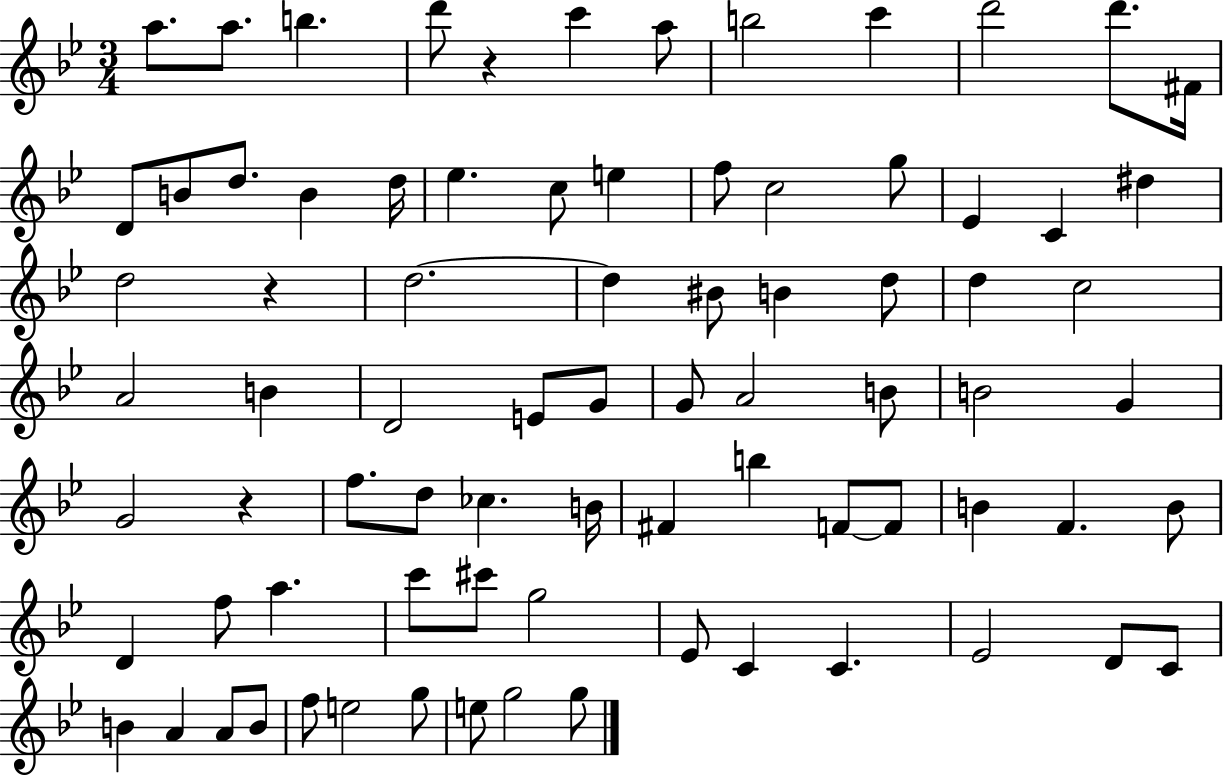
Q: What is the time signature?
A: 3/4